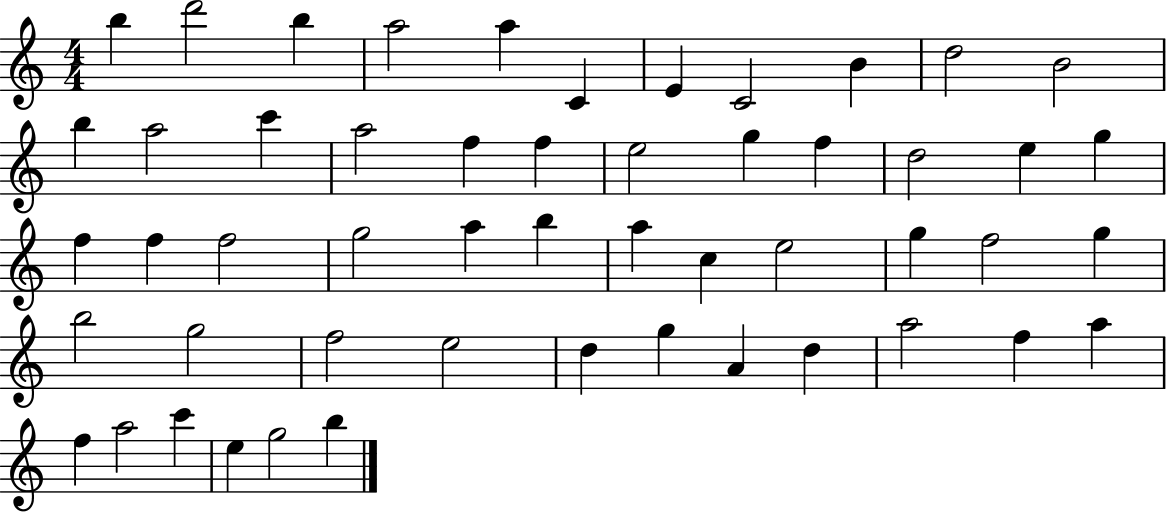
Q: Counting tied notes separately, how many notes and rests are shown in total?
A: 52